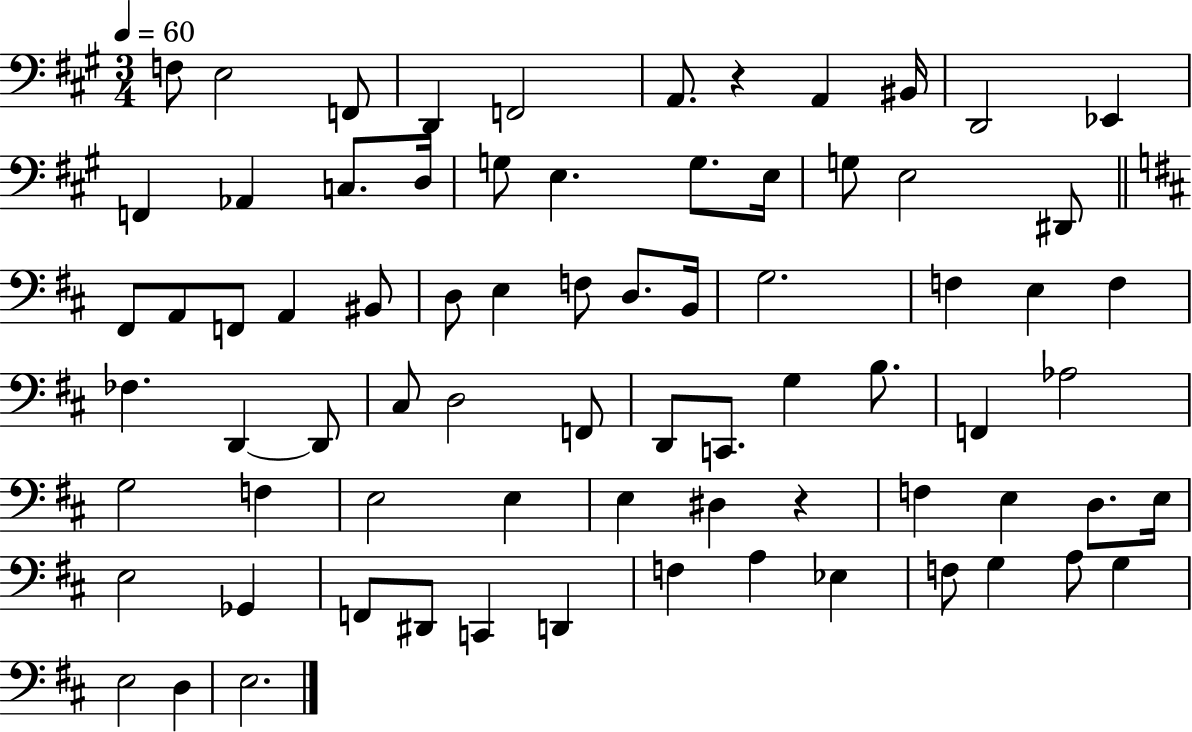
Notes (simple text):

F3/e E3/h F2/e D2/q F2/h A2/e. R/q A2/q B#2/s D2/h Eb2/q F2/q Ab2/q C3/e. D3/s G3/e E3/q. G3/e. E3/s G3/e E3/h D#2/e F#2/e A2/e F2/e A2/q B#2/e D3/e E3/q F3/e D3/e. B2/s G3/h. F3/q E3/q F3/q Fb3/q. D2/q D2/e C#3/e D3/h F2/e D2/e C2/e. G3/q B3/e. F2/q Ab3/h G3/h F3/q E3/h E3/q E3/q D#3/q R/q F3/q E3/q D3/e. E3/s E3/h Gb2/q F2/e D#2/e C2/q D2/q F3/q A3/q Eb3/q F3/e G3/q A3/e G3/q E3/h D3/q E3/h.